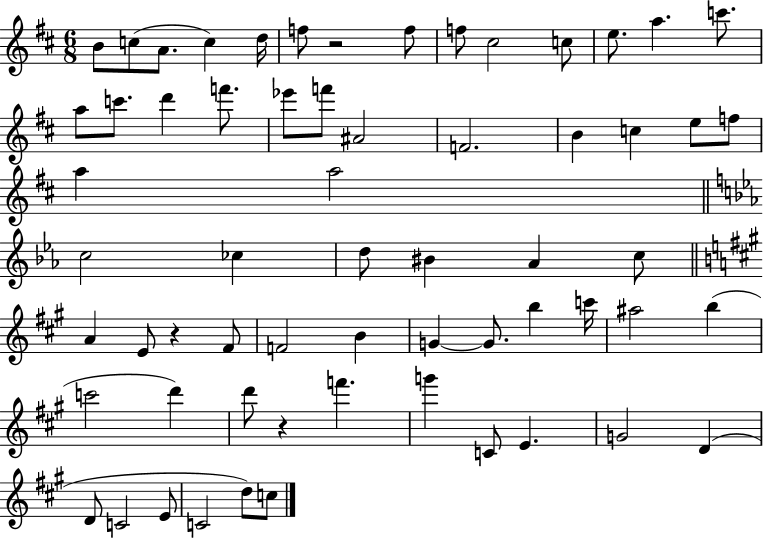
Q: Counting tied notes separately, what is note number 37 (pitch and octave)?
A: F4